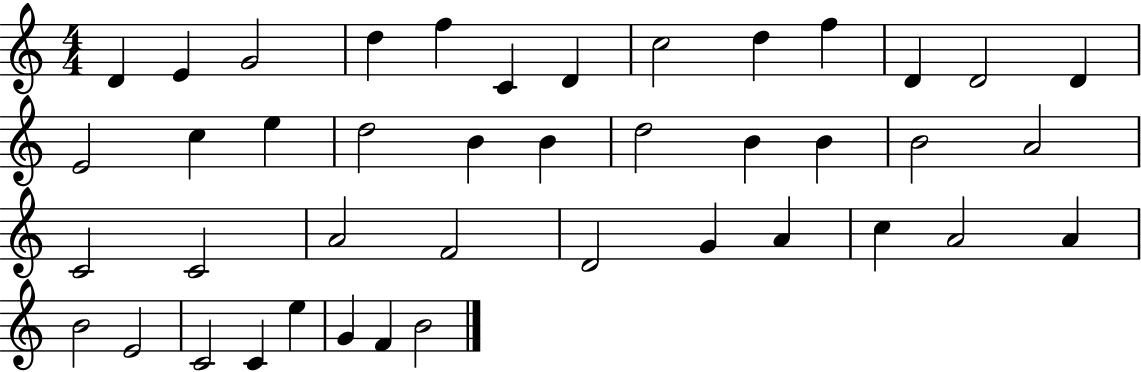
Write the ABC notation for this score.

X:1
T:
M:4/4
L:1/8
K:C
D2 E2 G4 | d2 f2 C2 D2 | c4 d2 f2 | D2 D4 D2 |
E4 c2 e2 | d4 B2 B2 | d4 B2 B2 | B4 A4 |
C4 C4 | A4 F4 | D4 G2 A2 | c2 A4 A2 |
B4 E4 | C4 C2 e2 | G2 F2 B4 |]